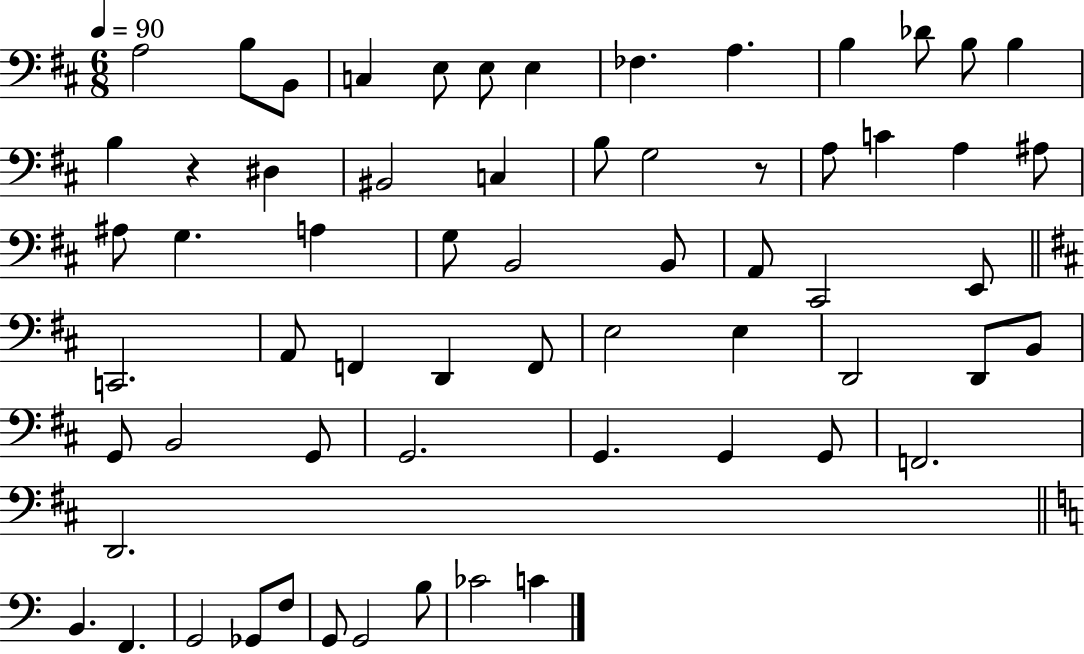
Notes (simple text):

A3/h B3/e B2/e C3/q E3/e E3/e E3/q Fb3/q. A3/q. B3/q Db4/e B3/e B3/q B3/q R/q D#3/q B#2/h C3/q B3/e G3/h R/e A3/e C4/q A3/q A#3/e A#3/e G3/q. A3/q G3/e B2/h B2/e A2/e C#2/h E2/e C2/h. A2/e F2/q D2/q F2/e E3/h E3/q D2/h D2/e B2/e G2/e B2/h G2/e G2/h. G2/q. G2/q G2/e F2/h. D2/h. B2/q. F2/q. G2/h Gb2/e F3/e G2/e G2/h B3/e Cb4/h C4/q